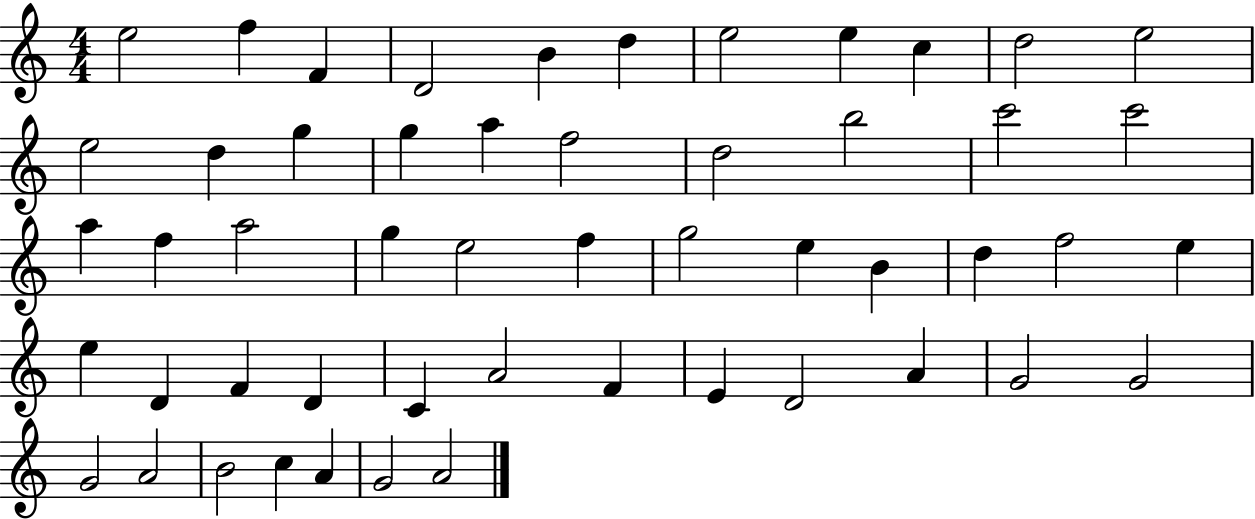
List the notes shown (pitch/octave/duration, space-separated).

E5/h F5/q F4/q D4/h B4/q D5/q E5/h E5/q C5/q D5/h E5/h E5/h D5/q G5/q G5/q A5/q F5/h D5/h B5/h C6/h C6/h A5/q F5/q A5/h G5/q E5/h F5/q G5/h E5/q B4/q D5/q F5/h E5/q E5/q D4/q F4/q D4/q C4/q A4/h F4/q E4/q D4/h A4/q G4/h G4/h G4/h A4/h B4/h C5/q A4/q G4/h A4/h